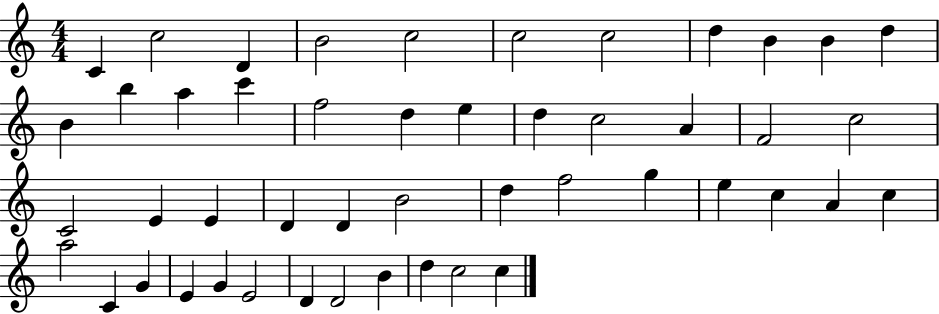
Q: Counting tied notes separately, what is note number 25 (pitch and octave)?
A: E4